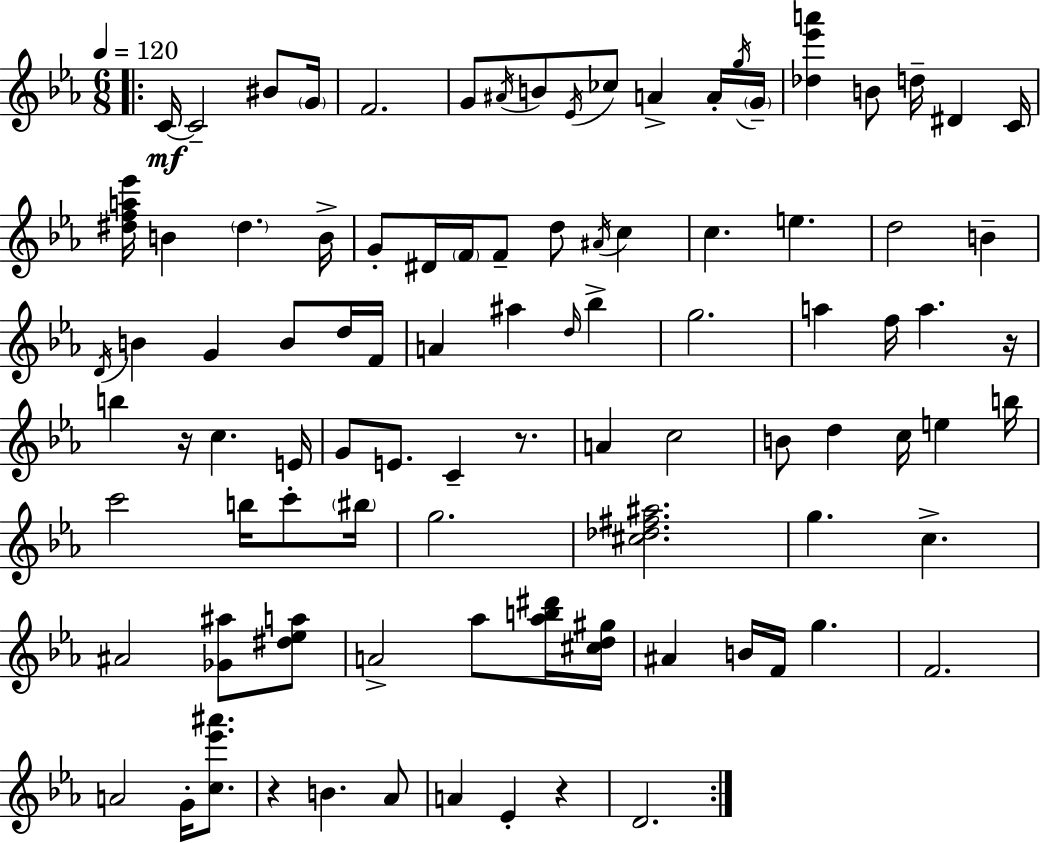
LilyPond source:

{
  \clef treble
  \numericTimeSignature
  \time 6/8
  \key c \minor
  \tempo 4 = 120
  \repeat volta 2 { \bar ".|:" c'16~\mf c'2-- bis'8 \parenthesize g'16 | f'2. | g'8 \acciaccatura { ais'16 } b'8 \acciaccatura { ees'16 } ces''8 a'4-> a'16-. \acciaccatura { g''16 } \parenthesize g'16-- | <des'' ees''' a'''>4 b'8 d''16-- dis'4 c'16 | \break <dis'' f'' a'' ees'''>16 b'4 \parenthesize dis''4. b'16-> | g'8-. dis'16 \parenthesize f'16 f'8-- d''8 \acciaccatura { ais'16 } c''4 | c''4. e''4. | d''2 b'4-- | \break \acciaccatura { d'16 } b'4 g'4 b'8 d''16 f'16 | a'4 ais''4 \grace { d''16 } bes''4-> | g''2. | a''4 f''16 a''4. r16 | \break b''4 r16 c''4. e'16 | g'8 e'8. c'4-- r8. | a'4 c''2 | b'8 d''4 c''16 e''4 b''16 | \break c'''2 b''16 c'''8-. \parenthesize bis''16 | g''2. | <cis'' des'' fis'' ais''>2. | g''4. c''4.-> | \break ais'2 <ges' ais''>8 <dis'' ees'' a''>8 | a'2-> aes''8 <aes'' b'' dis'''>16 <cis'' d'' gis''>16 | ais'4 b'16 f'16 g''4. | f'2. | \break a'2 g'16-. <c'' ees''' ais'''>8. | r4 b'4. aes'8 | a'4 ees'4-. r4 | d'2. | \break }
}